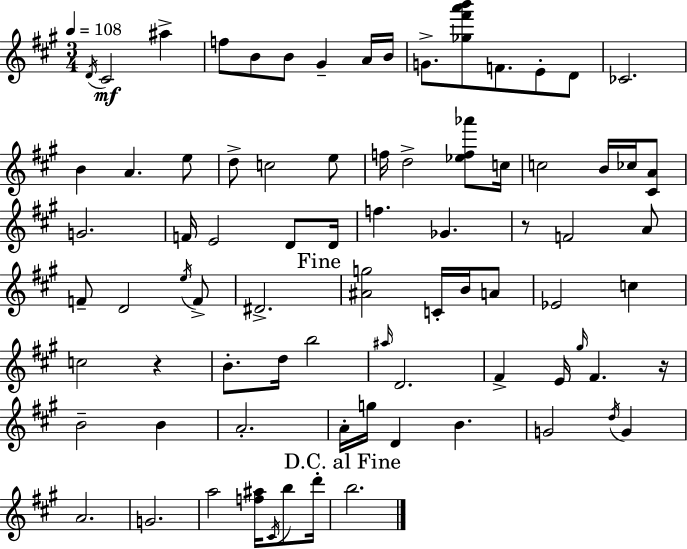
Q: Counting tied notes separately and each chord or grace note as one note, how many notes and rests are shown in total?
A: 80